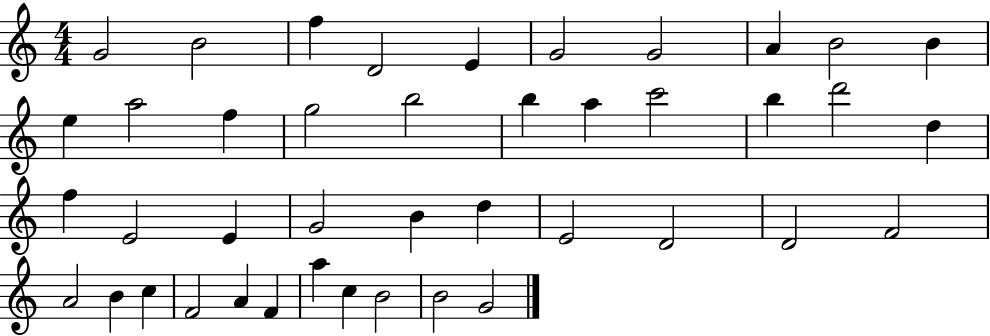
{
  \clef treble
  \numericTimeSignature
  \time 4/4
  \key c \major
  g'2 b'2 | f''4 d'2 e'4 | g'2 g'2 | a'4 b'2 b'4 | \break e''4 a''2 f''4 | g''2 b''2 | b''4 a''4 c'''2 | b''4 d'''2 d''4 | \break f''4 e'2 e'4 | g'2 b'4 d''4 | e'2 d'2 | d'2 f'2 | \break a'2 b'4 c''4 | f'2 a'4 f'4 | a''4 c''4 b'2 | b'2 g'2 | \break \bar "|."
}